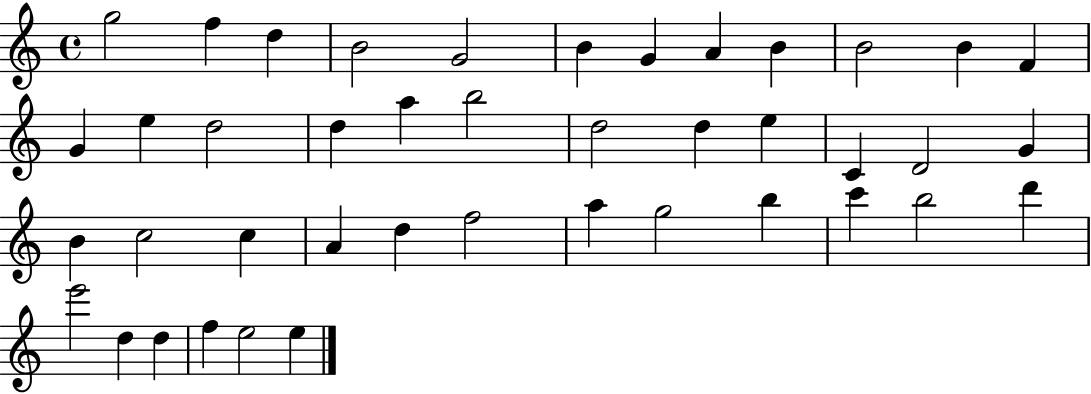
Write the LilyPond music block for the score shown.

{
  \clef treble
  \time 4/4
  \defaultTimeSignature
  \key c \major
  g''2 f''4 d''4 | b'2 g'2 | b'4 g'4 a'4 b'4 | b'2 b'4 f'4 | \break g'4 e''4 d''2 | d''4 a''4 b''2 | d''2 d''4 e''4 | c'4 d'2 g'4 | \break b'4 c''2 c''4 | a'4 d''4 f''2 | a''4 g''2 b''4 | c'''4 b''2 d'''4 | \break e'''2 d''4 d''4 | f''4 e''2 e''4 | \bar "|."
}